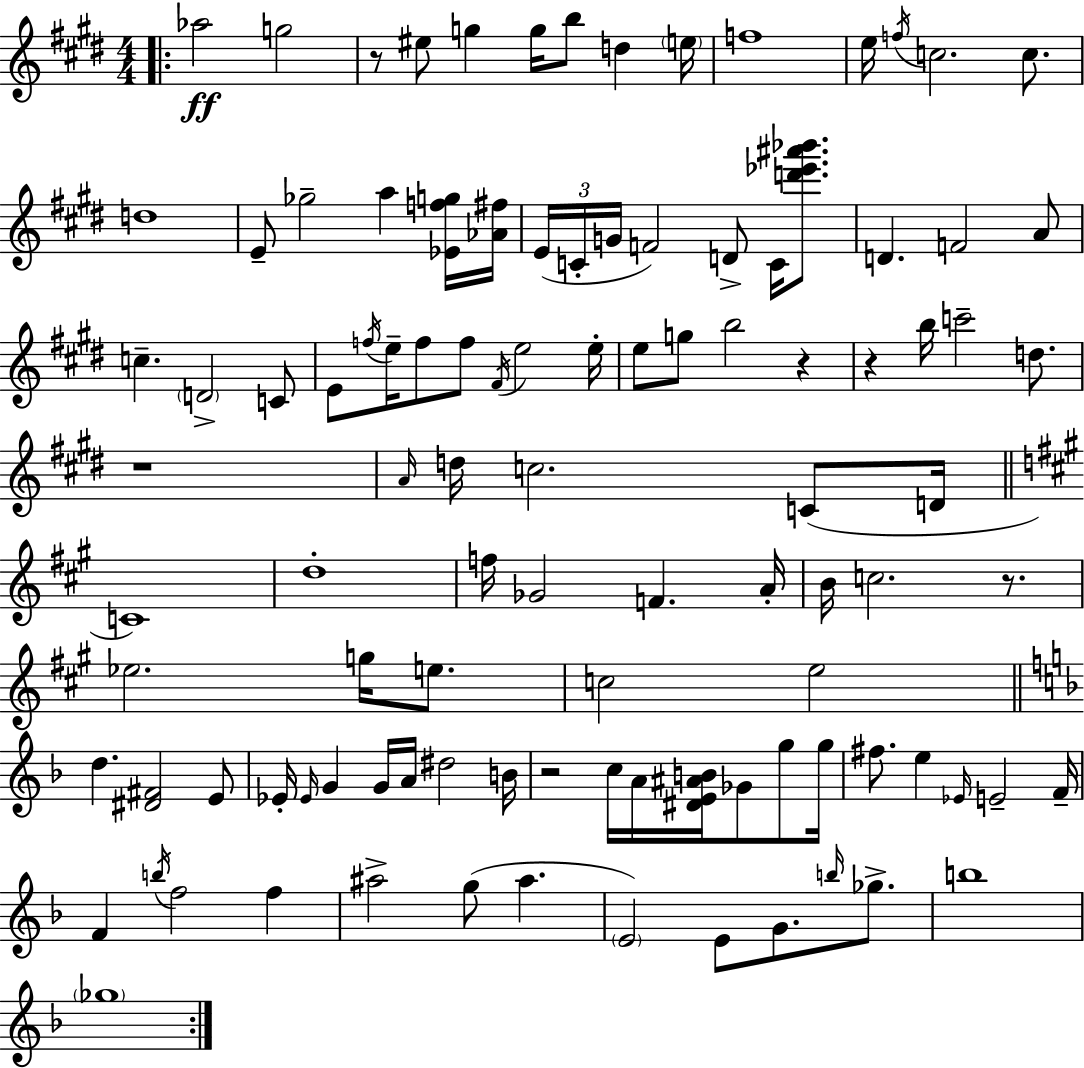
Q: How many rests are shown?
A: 6